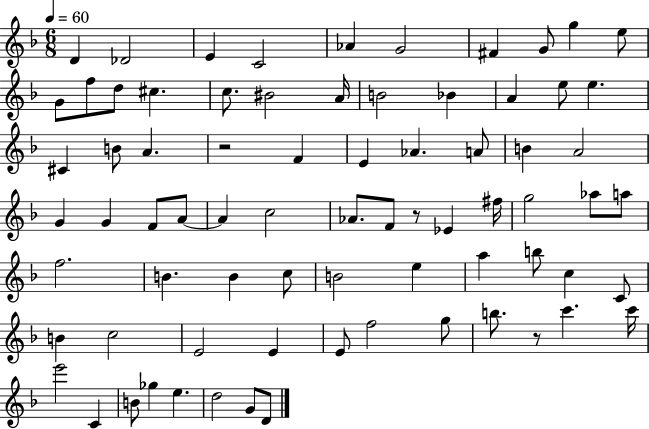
X:1
T:
M:6/8
L:1/8
Q:1/4=60
K:F
D2 _D4 | E2 C4 | _A2 G4 | ^F2 G g2 e |
G f d ^c3 | c3/2 ^B4 A/2 | =B4 _B2 | A2 e e3 |
^C2 =B A3 | z4 F2 | E2 _A3 =A | =B2 A4 |
G2 G2 F A- | A2 c4 | _A3/2 F z _E2 ^f/2 | g4 _a =a |
f6 | =B3 =B2 c | =B4 e2 | a2 =b c2 C |
=B2 c4 | E4 E2 | E f4 g | =b3/2 z c'3 c'/2 |
e'4 C2 | =B _g2 e3 | d4 G D |]